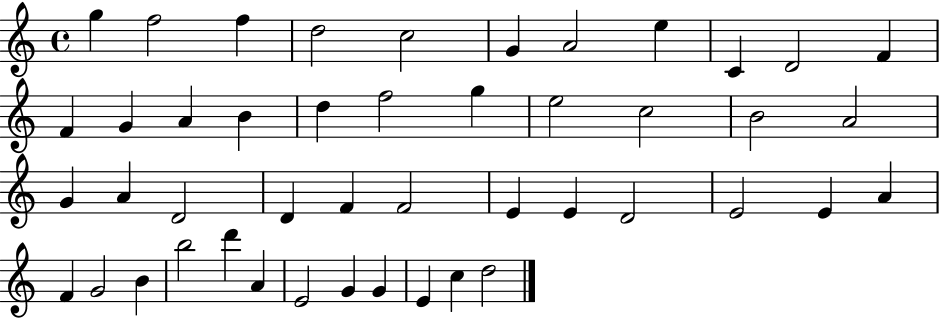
G5/q F5/h F5/q D5/h C5/h G4/q A4/h E5/q C4/q D4/h F4/q F4/q G4/q A4/q B4/q D5/q F5/h G5/q E5/h C5/h B4/h A4/h G4/q A4/q D4/h D4/q F4/q F4/h E4/q E4/q D4/h E4/h E4/q A4/q F4/q G4/h B4/q B5/h D6/q A4/q E4/h G4/q G4/q E4/q C5/q D5/h